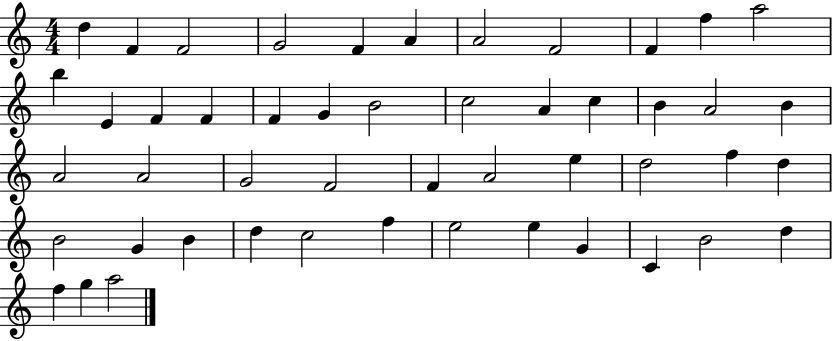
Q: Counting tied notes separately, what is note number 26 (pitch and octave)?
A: A4